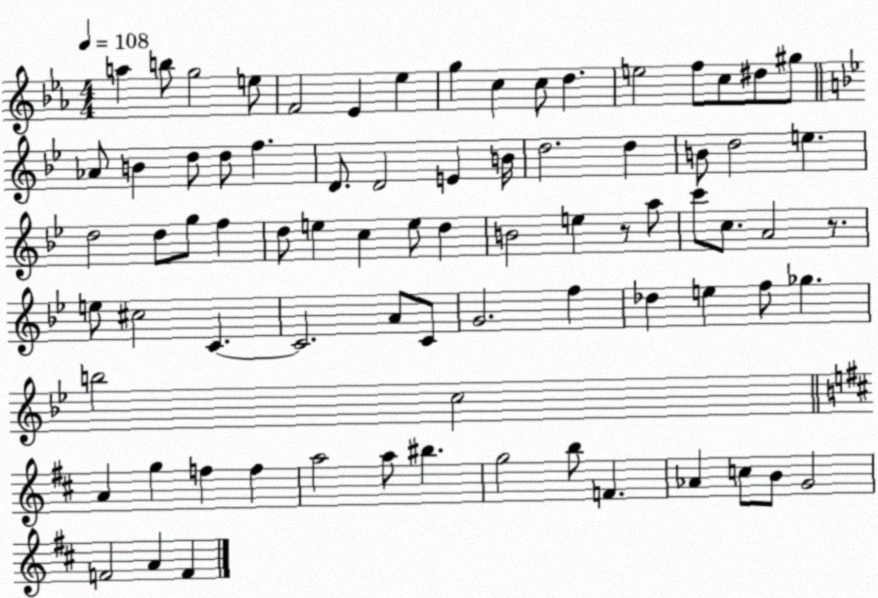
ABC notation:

X:1
T:
M:4/4
L:1/8
Q:1/4=108
K:Eb
=a2 =b g4 =e | F4 E2 e2 | g2 c2 c d3 | =e4 f c ^d ^g ||
K:Bb
_A =B2 d d f3 | D3/2 D4 =E2 =B/2 | d6 d2 | =B d4 =e3 |
d4 d g f2 | d =e2 c2 =e d2 | =B4 =e2 z a | c' c3/2 A4 z3/2 |
=e ^c4 =C3- | C6 A C | G6 f2 | _d2 =e2 f _g3 |
=b4 c4 ||
K:D
A2 g2 =f2 =f2 | a4 a ^b3 | g4 b =F3 | _A2 =c B G4 |
=F4 A2 =F2 |]